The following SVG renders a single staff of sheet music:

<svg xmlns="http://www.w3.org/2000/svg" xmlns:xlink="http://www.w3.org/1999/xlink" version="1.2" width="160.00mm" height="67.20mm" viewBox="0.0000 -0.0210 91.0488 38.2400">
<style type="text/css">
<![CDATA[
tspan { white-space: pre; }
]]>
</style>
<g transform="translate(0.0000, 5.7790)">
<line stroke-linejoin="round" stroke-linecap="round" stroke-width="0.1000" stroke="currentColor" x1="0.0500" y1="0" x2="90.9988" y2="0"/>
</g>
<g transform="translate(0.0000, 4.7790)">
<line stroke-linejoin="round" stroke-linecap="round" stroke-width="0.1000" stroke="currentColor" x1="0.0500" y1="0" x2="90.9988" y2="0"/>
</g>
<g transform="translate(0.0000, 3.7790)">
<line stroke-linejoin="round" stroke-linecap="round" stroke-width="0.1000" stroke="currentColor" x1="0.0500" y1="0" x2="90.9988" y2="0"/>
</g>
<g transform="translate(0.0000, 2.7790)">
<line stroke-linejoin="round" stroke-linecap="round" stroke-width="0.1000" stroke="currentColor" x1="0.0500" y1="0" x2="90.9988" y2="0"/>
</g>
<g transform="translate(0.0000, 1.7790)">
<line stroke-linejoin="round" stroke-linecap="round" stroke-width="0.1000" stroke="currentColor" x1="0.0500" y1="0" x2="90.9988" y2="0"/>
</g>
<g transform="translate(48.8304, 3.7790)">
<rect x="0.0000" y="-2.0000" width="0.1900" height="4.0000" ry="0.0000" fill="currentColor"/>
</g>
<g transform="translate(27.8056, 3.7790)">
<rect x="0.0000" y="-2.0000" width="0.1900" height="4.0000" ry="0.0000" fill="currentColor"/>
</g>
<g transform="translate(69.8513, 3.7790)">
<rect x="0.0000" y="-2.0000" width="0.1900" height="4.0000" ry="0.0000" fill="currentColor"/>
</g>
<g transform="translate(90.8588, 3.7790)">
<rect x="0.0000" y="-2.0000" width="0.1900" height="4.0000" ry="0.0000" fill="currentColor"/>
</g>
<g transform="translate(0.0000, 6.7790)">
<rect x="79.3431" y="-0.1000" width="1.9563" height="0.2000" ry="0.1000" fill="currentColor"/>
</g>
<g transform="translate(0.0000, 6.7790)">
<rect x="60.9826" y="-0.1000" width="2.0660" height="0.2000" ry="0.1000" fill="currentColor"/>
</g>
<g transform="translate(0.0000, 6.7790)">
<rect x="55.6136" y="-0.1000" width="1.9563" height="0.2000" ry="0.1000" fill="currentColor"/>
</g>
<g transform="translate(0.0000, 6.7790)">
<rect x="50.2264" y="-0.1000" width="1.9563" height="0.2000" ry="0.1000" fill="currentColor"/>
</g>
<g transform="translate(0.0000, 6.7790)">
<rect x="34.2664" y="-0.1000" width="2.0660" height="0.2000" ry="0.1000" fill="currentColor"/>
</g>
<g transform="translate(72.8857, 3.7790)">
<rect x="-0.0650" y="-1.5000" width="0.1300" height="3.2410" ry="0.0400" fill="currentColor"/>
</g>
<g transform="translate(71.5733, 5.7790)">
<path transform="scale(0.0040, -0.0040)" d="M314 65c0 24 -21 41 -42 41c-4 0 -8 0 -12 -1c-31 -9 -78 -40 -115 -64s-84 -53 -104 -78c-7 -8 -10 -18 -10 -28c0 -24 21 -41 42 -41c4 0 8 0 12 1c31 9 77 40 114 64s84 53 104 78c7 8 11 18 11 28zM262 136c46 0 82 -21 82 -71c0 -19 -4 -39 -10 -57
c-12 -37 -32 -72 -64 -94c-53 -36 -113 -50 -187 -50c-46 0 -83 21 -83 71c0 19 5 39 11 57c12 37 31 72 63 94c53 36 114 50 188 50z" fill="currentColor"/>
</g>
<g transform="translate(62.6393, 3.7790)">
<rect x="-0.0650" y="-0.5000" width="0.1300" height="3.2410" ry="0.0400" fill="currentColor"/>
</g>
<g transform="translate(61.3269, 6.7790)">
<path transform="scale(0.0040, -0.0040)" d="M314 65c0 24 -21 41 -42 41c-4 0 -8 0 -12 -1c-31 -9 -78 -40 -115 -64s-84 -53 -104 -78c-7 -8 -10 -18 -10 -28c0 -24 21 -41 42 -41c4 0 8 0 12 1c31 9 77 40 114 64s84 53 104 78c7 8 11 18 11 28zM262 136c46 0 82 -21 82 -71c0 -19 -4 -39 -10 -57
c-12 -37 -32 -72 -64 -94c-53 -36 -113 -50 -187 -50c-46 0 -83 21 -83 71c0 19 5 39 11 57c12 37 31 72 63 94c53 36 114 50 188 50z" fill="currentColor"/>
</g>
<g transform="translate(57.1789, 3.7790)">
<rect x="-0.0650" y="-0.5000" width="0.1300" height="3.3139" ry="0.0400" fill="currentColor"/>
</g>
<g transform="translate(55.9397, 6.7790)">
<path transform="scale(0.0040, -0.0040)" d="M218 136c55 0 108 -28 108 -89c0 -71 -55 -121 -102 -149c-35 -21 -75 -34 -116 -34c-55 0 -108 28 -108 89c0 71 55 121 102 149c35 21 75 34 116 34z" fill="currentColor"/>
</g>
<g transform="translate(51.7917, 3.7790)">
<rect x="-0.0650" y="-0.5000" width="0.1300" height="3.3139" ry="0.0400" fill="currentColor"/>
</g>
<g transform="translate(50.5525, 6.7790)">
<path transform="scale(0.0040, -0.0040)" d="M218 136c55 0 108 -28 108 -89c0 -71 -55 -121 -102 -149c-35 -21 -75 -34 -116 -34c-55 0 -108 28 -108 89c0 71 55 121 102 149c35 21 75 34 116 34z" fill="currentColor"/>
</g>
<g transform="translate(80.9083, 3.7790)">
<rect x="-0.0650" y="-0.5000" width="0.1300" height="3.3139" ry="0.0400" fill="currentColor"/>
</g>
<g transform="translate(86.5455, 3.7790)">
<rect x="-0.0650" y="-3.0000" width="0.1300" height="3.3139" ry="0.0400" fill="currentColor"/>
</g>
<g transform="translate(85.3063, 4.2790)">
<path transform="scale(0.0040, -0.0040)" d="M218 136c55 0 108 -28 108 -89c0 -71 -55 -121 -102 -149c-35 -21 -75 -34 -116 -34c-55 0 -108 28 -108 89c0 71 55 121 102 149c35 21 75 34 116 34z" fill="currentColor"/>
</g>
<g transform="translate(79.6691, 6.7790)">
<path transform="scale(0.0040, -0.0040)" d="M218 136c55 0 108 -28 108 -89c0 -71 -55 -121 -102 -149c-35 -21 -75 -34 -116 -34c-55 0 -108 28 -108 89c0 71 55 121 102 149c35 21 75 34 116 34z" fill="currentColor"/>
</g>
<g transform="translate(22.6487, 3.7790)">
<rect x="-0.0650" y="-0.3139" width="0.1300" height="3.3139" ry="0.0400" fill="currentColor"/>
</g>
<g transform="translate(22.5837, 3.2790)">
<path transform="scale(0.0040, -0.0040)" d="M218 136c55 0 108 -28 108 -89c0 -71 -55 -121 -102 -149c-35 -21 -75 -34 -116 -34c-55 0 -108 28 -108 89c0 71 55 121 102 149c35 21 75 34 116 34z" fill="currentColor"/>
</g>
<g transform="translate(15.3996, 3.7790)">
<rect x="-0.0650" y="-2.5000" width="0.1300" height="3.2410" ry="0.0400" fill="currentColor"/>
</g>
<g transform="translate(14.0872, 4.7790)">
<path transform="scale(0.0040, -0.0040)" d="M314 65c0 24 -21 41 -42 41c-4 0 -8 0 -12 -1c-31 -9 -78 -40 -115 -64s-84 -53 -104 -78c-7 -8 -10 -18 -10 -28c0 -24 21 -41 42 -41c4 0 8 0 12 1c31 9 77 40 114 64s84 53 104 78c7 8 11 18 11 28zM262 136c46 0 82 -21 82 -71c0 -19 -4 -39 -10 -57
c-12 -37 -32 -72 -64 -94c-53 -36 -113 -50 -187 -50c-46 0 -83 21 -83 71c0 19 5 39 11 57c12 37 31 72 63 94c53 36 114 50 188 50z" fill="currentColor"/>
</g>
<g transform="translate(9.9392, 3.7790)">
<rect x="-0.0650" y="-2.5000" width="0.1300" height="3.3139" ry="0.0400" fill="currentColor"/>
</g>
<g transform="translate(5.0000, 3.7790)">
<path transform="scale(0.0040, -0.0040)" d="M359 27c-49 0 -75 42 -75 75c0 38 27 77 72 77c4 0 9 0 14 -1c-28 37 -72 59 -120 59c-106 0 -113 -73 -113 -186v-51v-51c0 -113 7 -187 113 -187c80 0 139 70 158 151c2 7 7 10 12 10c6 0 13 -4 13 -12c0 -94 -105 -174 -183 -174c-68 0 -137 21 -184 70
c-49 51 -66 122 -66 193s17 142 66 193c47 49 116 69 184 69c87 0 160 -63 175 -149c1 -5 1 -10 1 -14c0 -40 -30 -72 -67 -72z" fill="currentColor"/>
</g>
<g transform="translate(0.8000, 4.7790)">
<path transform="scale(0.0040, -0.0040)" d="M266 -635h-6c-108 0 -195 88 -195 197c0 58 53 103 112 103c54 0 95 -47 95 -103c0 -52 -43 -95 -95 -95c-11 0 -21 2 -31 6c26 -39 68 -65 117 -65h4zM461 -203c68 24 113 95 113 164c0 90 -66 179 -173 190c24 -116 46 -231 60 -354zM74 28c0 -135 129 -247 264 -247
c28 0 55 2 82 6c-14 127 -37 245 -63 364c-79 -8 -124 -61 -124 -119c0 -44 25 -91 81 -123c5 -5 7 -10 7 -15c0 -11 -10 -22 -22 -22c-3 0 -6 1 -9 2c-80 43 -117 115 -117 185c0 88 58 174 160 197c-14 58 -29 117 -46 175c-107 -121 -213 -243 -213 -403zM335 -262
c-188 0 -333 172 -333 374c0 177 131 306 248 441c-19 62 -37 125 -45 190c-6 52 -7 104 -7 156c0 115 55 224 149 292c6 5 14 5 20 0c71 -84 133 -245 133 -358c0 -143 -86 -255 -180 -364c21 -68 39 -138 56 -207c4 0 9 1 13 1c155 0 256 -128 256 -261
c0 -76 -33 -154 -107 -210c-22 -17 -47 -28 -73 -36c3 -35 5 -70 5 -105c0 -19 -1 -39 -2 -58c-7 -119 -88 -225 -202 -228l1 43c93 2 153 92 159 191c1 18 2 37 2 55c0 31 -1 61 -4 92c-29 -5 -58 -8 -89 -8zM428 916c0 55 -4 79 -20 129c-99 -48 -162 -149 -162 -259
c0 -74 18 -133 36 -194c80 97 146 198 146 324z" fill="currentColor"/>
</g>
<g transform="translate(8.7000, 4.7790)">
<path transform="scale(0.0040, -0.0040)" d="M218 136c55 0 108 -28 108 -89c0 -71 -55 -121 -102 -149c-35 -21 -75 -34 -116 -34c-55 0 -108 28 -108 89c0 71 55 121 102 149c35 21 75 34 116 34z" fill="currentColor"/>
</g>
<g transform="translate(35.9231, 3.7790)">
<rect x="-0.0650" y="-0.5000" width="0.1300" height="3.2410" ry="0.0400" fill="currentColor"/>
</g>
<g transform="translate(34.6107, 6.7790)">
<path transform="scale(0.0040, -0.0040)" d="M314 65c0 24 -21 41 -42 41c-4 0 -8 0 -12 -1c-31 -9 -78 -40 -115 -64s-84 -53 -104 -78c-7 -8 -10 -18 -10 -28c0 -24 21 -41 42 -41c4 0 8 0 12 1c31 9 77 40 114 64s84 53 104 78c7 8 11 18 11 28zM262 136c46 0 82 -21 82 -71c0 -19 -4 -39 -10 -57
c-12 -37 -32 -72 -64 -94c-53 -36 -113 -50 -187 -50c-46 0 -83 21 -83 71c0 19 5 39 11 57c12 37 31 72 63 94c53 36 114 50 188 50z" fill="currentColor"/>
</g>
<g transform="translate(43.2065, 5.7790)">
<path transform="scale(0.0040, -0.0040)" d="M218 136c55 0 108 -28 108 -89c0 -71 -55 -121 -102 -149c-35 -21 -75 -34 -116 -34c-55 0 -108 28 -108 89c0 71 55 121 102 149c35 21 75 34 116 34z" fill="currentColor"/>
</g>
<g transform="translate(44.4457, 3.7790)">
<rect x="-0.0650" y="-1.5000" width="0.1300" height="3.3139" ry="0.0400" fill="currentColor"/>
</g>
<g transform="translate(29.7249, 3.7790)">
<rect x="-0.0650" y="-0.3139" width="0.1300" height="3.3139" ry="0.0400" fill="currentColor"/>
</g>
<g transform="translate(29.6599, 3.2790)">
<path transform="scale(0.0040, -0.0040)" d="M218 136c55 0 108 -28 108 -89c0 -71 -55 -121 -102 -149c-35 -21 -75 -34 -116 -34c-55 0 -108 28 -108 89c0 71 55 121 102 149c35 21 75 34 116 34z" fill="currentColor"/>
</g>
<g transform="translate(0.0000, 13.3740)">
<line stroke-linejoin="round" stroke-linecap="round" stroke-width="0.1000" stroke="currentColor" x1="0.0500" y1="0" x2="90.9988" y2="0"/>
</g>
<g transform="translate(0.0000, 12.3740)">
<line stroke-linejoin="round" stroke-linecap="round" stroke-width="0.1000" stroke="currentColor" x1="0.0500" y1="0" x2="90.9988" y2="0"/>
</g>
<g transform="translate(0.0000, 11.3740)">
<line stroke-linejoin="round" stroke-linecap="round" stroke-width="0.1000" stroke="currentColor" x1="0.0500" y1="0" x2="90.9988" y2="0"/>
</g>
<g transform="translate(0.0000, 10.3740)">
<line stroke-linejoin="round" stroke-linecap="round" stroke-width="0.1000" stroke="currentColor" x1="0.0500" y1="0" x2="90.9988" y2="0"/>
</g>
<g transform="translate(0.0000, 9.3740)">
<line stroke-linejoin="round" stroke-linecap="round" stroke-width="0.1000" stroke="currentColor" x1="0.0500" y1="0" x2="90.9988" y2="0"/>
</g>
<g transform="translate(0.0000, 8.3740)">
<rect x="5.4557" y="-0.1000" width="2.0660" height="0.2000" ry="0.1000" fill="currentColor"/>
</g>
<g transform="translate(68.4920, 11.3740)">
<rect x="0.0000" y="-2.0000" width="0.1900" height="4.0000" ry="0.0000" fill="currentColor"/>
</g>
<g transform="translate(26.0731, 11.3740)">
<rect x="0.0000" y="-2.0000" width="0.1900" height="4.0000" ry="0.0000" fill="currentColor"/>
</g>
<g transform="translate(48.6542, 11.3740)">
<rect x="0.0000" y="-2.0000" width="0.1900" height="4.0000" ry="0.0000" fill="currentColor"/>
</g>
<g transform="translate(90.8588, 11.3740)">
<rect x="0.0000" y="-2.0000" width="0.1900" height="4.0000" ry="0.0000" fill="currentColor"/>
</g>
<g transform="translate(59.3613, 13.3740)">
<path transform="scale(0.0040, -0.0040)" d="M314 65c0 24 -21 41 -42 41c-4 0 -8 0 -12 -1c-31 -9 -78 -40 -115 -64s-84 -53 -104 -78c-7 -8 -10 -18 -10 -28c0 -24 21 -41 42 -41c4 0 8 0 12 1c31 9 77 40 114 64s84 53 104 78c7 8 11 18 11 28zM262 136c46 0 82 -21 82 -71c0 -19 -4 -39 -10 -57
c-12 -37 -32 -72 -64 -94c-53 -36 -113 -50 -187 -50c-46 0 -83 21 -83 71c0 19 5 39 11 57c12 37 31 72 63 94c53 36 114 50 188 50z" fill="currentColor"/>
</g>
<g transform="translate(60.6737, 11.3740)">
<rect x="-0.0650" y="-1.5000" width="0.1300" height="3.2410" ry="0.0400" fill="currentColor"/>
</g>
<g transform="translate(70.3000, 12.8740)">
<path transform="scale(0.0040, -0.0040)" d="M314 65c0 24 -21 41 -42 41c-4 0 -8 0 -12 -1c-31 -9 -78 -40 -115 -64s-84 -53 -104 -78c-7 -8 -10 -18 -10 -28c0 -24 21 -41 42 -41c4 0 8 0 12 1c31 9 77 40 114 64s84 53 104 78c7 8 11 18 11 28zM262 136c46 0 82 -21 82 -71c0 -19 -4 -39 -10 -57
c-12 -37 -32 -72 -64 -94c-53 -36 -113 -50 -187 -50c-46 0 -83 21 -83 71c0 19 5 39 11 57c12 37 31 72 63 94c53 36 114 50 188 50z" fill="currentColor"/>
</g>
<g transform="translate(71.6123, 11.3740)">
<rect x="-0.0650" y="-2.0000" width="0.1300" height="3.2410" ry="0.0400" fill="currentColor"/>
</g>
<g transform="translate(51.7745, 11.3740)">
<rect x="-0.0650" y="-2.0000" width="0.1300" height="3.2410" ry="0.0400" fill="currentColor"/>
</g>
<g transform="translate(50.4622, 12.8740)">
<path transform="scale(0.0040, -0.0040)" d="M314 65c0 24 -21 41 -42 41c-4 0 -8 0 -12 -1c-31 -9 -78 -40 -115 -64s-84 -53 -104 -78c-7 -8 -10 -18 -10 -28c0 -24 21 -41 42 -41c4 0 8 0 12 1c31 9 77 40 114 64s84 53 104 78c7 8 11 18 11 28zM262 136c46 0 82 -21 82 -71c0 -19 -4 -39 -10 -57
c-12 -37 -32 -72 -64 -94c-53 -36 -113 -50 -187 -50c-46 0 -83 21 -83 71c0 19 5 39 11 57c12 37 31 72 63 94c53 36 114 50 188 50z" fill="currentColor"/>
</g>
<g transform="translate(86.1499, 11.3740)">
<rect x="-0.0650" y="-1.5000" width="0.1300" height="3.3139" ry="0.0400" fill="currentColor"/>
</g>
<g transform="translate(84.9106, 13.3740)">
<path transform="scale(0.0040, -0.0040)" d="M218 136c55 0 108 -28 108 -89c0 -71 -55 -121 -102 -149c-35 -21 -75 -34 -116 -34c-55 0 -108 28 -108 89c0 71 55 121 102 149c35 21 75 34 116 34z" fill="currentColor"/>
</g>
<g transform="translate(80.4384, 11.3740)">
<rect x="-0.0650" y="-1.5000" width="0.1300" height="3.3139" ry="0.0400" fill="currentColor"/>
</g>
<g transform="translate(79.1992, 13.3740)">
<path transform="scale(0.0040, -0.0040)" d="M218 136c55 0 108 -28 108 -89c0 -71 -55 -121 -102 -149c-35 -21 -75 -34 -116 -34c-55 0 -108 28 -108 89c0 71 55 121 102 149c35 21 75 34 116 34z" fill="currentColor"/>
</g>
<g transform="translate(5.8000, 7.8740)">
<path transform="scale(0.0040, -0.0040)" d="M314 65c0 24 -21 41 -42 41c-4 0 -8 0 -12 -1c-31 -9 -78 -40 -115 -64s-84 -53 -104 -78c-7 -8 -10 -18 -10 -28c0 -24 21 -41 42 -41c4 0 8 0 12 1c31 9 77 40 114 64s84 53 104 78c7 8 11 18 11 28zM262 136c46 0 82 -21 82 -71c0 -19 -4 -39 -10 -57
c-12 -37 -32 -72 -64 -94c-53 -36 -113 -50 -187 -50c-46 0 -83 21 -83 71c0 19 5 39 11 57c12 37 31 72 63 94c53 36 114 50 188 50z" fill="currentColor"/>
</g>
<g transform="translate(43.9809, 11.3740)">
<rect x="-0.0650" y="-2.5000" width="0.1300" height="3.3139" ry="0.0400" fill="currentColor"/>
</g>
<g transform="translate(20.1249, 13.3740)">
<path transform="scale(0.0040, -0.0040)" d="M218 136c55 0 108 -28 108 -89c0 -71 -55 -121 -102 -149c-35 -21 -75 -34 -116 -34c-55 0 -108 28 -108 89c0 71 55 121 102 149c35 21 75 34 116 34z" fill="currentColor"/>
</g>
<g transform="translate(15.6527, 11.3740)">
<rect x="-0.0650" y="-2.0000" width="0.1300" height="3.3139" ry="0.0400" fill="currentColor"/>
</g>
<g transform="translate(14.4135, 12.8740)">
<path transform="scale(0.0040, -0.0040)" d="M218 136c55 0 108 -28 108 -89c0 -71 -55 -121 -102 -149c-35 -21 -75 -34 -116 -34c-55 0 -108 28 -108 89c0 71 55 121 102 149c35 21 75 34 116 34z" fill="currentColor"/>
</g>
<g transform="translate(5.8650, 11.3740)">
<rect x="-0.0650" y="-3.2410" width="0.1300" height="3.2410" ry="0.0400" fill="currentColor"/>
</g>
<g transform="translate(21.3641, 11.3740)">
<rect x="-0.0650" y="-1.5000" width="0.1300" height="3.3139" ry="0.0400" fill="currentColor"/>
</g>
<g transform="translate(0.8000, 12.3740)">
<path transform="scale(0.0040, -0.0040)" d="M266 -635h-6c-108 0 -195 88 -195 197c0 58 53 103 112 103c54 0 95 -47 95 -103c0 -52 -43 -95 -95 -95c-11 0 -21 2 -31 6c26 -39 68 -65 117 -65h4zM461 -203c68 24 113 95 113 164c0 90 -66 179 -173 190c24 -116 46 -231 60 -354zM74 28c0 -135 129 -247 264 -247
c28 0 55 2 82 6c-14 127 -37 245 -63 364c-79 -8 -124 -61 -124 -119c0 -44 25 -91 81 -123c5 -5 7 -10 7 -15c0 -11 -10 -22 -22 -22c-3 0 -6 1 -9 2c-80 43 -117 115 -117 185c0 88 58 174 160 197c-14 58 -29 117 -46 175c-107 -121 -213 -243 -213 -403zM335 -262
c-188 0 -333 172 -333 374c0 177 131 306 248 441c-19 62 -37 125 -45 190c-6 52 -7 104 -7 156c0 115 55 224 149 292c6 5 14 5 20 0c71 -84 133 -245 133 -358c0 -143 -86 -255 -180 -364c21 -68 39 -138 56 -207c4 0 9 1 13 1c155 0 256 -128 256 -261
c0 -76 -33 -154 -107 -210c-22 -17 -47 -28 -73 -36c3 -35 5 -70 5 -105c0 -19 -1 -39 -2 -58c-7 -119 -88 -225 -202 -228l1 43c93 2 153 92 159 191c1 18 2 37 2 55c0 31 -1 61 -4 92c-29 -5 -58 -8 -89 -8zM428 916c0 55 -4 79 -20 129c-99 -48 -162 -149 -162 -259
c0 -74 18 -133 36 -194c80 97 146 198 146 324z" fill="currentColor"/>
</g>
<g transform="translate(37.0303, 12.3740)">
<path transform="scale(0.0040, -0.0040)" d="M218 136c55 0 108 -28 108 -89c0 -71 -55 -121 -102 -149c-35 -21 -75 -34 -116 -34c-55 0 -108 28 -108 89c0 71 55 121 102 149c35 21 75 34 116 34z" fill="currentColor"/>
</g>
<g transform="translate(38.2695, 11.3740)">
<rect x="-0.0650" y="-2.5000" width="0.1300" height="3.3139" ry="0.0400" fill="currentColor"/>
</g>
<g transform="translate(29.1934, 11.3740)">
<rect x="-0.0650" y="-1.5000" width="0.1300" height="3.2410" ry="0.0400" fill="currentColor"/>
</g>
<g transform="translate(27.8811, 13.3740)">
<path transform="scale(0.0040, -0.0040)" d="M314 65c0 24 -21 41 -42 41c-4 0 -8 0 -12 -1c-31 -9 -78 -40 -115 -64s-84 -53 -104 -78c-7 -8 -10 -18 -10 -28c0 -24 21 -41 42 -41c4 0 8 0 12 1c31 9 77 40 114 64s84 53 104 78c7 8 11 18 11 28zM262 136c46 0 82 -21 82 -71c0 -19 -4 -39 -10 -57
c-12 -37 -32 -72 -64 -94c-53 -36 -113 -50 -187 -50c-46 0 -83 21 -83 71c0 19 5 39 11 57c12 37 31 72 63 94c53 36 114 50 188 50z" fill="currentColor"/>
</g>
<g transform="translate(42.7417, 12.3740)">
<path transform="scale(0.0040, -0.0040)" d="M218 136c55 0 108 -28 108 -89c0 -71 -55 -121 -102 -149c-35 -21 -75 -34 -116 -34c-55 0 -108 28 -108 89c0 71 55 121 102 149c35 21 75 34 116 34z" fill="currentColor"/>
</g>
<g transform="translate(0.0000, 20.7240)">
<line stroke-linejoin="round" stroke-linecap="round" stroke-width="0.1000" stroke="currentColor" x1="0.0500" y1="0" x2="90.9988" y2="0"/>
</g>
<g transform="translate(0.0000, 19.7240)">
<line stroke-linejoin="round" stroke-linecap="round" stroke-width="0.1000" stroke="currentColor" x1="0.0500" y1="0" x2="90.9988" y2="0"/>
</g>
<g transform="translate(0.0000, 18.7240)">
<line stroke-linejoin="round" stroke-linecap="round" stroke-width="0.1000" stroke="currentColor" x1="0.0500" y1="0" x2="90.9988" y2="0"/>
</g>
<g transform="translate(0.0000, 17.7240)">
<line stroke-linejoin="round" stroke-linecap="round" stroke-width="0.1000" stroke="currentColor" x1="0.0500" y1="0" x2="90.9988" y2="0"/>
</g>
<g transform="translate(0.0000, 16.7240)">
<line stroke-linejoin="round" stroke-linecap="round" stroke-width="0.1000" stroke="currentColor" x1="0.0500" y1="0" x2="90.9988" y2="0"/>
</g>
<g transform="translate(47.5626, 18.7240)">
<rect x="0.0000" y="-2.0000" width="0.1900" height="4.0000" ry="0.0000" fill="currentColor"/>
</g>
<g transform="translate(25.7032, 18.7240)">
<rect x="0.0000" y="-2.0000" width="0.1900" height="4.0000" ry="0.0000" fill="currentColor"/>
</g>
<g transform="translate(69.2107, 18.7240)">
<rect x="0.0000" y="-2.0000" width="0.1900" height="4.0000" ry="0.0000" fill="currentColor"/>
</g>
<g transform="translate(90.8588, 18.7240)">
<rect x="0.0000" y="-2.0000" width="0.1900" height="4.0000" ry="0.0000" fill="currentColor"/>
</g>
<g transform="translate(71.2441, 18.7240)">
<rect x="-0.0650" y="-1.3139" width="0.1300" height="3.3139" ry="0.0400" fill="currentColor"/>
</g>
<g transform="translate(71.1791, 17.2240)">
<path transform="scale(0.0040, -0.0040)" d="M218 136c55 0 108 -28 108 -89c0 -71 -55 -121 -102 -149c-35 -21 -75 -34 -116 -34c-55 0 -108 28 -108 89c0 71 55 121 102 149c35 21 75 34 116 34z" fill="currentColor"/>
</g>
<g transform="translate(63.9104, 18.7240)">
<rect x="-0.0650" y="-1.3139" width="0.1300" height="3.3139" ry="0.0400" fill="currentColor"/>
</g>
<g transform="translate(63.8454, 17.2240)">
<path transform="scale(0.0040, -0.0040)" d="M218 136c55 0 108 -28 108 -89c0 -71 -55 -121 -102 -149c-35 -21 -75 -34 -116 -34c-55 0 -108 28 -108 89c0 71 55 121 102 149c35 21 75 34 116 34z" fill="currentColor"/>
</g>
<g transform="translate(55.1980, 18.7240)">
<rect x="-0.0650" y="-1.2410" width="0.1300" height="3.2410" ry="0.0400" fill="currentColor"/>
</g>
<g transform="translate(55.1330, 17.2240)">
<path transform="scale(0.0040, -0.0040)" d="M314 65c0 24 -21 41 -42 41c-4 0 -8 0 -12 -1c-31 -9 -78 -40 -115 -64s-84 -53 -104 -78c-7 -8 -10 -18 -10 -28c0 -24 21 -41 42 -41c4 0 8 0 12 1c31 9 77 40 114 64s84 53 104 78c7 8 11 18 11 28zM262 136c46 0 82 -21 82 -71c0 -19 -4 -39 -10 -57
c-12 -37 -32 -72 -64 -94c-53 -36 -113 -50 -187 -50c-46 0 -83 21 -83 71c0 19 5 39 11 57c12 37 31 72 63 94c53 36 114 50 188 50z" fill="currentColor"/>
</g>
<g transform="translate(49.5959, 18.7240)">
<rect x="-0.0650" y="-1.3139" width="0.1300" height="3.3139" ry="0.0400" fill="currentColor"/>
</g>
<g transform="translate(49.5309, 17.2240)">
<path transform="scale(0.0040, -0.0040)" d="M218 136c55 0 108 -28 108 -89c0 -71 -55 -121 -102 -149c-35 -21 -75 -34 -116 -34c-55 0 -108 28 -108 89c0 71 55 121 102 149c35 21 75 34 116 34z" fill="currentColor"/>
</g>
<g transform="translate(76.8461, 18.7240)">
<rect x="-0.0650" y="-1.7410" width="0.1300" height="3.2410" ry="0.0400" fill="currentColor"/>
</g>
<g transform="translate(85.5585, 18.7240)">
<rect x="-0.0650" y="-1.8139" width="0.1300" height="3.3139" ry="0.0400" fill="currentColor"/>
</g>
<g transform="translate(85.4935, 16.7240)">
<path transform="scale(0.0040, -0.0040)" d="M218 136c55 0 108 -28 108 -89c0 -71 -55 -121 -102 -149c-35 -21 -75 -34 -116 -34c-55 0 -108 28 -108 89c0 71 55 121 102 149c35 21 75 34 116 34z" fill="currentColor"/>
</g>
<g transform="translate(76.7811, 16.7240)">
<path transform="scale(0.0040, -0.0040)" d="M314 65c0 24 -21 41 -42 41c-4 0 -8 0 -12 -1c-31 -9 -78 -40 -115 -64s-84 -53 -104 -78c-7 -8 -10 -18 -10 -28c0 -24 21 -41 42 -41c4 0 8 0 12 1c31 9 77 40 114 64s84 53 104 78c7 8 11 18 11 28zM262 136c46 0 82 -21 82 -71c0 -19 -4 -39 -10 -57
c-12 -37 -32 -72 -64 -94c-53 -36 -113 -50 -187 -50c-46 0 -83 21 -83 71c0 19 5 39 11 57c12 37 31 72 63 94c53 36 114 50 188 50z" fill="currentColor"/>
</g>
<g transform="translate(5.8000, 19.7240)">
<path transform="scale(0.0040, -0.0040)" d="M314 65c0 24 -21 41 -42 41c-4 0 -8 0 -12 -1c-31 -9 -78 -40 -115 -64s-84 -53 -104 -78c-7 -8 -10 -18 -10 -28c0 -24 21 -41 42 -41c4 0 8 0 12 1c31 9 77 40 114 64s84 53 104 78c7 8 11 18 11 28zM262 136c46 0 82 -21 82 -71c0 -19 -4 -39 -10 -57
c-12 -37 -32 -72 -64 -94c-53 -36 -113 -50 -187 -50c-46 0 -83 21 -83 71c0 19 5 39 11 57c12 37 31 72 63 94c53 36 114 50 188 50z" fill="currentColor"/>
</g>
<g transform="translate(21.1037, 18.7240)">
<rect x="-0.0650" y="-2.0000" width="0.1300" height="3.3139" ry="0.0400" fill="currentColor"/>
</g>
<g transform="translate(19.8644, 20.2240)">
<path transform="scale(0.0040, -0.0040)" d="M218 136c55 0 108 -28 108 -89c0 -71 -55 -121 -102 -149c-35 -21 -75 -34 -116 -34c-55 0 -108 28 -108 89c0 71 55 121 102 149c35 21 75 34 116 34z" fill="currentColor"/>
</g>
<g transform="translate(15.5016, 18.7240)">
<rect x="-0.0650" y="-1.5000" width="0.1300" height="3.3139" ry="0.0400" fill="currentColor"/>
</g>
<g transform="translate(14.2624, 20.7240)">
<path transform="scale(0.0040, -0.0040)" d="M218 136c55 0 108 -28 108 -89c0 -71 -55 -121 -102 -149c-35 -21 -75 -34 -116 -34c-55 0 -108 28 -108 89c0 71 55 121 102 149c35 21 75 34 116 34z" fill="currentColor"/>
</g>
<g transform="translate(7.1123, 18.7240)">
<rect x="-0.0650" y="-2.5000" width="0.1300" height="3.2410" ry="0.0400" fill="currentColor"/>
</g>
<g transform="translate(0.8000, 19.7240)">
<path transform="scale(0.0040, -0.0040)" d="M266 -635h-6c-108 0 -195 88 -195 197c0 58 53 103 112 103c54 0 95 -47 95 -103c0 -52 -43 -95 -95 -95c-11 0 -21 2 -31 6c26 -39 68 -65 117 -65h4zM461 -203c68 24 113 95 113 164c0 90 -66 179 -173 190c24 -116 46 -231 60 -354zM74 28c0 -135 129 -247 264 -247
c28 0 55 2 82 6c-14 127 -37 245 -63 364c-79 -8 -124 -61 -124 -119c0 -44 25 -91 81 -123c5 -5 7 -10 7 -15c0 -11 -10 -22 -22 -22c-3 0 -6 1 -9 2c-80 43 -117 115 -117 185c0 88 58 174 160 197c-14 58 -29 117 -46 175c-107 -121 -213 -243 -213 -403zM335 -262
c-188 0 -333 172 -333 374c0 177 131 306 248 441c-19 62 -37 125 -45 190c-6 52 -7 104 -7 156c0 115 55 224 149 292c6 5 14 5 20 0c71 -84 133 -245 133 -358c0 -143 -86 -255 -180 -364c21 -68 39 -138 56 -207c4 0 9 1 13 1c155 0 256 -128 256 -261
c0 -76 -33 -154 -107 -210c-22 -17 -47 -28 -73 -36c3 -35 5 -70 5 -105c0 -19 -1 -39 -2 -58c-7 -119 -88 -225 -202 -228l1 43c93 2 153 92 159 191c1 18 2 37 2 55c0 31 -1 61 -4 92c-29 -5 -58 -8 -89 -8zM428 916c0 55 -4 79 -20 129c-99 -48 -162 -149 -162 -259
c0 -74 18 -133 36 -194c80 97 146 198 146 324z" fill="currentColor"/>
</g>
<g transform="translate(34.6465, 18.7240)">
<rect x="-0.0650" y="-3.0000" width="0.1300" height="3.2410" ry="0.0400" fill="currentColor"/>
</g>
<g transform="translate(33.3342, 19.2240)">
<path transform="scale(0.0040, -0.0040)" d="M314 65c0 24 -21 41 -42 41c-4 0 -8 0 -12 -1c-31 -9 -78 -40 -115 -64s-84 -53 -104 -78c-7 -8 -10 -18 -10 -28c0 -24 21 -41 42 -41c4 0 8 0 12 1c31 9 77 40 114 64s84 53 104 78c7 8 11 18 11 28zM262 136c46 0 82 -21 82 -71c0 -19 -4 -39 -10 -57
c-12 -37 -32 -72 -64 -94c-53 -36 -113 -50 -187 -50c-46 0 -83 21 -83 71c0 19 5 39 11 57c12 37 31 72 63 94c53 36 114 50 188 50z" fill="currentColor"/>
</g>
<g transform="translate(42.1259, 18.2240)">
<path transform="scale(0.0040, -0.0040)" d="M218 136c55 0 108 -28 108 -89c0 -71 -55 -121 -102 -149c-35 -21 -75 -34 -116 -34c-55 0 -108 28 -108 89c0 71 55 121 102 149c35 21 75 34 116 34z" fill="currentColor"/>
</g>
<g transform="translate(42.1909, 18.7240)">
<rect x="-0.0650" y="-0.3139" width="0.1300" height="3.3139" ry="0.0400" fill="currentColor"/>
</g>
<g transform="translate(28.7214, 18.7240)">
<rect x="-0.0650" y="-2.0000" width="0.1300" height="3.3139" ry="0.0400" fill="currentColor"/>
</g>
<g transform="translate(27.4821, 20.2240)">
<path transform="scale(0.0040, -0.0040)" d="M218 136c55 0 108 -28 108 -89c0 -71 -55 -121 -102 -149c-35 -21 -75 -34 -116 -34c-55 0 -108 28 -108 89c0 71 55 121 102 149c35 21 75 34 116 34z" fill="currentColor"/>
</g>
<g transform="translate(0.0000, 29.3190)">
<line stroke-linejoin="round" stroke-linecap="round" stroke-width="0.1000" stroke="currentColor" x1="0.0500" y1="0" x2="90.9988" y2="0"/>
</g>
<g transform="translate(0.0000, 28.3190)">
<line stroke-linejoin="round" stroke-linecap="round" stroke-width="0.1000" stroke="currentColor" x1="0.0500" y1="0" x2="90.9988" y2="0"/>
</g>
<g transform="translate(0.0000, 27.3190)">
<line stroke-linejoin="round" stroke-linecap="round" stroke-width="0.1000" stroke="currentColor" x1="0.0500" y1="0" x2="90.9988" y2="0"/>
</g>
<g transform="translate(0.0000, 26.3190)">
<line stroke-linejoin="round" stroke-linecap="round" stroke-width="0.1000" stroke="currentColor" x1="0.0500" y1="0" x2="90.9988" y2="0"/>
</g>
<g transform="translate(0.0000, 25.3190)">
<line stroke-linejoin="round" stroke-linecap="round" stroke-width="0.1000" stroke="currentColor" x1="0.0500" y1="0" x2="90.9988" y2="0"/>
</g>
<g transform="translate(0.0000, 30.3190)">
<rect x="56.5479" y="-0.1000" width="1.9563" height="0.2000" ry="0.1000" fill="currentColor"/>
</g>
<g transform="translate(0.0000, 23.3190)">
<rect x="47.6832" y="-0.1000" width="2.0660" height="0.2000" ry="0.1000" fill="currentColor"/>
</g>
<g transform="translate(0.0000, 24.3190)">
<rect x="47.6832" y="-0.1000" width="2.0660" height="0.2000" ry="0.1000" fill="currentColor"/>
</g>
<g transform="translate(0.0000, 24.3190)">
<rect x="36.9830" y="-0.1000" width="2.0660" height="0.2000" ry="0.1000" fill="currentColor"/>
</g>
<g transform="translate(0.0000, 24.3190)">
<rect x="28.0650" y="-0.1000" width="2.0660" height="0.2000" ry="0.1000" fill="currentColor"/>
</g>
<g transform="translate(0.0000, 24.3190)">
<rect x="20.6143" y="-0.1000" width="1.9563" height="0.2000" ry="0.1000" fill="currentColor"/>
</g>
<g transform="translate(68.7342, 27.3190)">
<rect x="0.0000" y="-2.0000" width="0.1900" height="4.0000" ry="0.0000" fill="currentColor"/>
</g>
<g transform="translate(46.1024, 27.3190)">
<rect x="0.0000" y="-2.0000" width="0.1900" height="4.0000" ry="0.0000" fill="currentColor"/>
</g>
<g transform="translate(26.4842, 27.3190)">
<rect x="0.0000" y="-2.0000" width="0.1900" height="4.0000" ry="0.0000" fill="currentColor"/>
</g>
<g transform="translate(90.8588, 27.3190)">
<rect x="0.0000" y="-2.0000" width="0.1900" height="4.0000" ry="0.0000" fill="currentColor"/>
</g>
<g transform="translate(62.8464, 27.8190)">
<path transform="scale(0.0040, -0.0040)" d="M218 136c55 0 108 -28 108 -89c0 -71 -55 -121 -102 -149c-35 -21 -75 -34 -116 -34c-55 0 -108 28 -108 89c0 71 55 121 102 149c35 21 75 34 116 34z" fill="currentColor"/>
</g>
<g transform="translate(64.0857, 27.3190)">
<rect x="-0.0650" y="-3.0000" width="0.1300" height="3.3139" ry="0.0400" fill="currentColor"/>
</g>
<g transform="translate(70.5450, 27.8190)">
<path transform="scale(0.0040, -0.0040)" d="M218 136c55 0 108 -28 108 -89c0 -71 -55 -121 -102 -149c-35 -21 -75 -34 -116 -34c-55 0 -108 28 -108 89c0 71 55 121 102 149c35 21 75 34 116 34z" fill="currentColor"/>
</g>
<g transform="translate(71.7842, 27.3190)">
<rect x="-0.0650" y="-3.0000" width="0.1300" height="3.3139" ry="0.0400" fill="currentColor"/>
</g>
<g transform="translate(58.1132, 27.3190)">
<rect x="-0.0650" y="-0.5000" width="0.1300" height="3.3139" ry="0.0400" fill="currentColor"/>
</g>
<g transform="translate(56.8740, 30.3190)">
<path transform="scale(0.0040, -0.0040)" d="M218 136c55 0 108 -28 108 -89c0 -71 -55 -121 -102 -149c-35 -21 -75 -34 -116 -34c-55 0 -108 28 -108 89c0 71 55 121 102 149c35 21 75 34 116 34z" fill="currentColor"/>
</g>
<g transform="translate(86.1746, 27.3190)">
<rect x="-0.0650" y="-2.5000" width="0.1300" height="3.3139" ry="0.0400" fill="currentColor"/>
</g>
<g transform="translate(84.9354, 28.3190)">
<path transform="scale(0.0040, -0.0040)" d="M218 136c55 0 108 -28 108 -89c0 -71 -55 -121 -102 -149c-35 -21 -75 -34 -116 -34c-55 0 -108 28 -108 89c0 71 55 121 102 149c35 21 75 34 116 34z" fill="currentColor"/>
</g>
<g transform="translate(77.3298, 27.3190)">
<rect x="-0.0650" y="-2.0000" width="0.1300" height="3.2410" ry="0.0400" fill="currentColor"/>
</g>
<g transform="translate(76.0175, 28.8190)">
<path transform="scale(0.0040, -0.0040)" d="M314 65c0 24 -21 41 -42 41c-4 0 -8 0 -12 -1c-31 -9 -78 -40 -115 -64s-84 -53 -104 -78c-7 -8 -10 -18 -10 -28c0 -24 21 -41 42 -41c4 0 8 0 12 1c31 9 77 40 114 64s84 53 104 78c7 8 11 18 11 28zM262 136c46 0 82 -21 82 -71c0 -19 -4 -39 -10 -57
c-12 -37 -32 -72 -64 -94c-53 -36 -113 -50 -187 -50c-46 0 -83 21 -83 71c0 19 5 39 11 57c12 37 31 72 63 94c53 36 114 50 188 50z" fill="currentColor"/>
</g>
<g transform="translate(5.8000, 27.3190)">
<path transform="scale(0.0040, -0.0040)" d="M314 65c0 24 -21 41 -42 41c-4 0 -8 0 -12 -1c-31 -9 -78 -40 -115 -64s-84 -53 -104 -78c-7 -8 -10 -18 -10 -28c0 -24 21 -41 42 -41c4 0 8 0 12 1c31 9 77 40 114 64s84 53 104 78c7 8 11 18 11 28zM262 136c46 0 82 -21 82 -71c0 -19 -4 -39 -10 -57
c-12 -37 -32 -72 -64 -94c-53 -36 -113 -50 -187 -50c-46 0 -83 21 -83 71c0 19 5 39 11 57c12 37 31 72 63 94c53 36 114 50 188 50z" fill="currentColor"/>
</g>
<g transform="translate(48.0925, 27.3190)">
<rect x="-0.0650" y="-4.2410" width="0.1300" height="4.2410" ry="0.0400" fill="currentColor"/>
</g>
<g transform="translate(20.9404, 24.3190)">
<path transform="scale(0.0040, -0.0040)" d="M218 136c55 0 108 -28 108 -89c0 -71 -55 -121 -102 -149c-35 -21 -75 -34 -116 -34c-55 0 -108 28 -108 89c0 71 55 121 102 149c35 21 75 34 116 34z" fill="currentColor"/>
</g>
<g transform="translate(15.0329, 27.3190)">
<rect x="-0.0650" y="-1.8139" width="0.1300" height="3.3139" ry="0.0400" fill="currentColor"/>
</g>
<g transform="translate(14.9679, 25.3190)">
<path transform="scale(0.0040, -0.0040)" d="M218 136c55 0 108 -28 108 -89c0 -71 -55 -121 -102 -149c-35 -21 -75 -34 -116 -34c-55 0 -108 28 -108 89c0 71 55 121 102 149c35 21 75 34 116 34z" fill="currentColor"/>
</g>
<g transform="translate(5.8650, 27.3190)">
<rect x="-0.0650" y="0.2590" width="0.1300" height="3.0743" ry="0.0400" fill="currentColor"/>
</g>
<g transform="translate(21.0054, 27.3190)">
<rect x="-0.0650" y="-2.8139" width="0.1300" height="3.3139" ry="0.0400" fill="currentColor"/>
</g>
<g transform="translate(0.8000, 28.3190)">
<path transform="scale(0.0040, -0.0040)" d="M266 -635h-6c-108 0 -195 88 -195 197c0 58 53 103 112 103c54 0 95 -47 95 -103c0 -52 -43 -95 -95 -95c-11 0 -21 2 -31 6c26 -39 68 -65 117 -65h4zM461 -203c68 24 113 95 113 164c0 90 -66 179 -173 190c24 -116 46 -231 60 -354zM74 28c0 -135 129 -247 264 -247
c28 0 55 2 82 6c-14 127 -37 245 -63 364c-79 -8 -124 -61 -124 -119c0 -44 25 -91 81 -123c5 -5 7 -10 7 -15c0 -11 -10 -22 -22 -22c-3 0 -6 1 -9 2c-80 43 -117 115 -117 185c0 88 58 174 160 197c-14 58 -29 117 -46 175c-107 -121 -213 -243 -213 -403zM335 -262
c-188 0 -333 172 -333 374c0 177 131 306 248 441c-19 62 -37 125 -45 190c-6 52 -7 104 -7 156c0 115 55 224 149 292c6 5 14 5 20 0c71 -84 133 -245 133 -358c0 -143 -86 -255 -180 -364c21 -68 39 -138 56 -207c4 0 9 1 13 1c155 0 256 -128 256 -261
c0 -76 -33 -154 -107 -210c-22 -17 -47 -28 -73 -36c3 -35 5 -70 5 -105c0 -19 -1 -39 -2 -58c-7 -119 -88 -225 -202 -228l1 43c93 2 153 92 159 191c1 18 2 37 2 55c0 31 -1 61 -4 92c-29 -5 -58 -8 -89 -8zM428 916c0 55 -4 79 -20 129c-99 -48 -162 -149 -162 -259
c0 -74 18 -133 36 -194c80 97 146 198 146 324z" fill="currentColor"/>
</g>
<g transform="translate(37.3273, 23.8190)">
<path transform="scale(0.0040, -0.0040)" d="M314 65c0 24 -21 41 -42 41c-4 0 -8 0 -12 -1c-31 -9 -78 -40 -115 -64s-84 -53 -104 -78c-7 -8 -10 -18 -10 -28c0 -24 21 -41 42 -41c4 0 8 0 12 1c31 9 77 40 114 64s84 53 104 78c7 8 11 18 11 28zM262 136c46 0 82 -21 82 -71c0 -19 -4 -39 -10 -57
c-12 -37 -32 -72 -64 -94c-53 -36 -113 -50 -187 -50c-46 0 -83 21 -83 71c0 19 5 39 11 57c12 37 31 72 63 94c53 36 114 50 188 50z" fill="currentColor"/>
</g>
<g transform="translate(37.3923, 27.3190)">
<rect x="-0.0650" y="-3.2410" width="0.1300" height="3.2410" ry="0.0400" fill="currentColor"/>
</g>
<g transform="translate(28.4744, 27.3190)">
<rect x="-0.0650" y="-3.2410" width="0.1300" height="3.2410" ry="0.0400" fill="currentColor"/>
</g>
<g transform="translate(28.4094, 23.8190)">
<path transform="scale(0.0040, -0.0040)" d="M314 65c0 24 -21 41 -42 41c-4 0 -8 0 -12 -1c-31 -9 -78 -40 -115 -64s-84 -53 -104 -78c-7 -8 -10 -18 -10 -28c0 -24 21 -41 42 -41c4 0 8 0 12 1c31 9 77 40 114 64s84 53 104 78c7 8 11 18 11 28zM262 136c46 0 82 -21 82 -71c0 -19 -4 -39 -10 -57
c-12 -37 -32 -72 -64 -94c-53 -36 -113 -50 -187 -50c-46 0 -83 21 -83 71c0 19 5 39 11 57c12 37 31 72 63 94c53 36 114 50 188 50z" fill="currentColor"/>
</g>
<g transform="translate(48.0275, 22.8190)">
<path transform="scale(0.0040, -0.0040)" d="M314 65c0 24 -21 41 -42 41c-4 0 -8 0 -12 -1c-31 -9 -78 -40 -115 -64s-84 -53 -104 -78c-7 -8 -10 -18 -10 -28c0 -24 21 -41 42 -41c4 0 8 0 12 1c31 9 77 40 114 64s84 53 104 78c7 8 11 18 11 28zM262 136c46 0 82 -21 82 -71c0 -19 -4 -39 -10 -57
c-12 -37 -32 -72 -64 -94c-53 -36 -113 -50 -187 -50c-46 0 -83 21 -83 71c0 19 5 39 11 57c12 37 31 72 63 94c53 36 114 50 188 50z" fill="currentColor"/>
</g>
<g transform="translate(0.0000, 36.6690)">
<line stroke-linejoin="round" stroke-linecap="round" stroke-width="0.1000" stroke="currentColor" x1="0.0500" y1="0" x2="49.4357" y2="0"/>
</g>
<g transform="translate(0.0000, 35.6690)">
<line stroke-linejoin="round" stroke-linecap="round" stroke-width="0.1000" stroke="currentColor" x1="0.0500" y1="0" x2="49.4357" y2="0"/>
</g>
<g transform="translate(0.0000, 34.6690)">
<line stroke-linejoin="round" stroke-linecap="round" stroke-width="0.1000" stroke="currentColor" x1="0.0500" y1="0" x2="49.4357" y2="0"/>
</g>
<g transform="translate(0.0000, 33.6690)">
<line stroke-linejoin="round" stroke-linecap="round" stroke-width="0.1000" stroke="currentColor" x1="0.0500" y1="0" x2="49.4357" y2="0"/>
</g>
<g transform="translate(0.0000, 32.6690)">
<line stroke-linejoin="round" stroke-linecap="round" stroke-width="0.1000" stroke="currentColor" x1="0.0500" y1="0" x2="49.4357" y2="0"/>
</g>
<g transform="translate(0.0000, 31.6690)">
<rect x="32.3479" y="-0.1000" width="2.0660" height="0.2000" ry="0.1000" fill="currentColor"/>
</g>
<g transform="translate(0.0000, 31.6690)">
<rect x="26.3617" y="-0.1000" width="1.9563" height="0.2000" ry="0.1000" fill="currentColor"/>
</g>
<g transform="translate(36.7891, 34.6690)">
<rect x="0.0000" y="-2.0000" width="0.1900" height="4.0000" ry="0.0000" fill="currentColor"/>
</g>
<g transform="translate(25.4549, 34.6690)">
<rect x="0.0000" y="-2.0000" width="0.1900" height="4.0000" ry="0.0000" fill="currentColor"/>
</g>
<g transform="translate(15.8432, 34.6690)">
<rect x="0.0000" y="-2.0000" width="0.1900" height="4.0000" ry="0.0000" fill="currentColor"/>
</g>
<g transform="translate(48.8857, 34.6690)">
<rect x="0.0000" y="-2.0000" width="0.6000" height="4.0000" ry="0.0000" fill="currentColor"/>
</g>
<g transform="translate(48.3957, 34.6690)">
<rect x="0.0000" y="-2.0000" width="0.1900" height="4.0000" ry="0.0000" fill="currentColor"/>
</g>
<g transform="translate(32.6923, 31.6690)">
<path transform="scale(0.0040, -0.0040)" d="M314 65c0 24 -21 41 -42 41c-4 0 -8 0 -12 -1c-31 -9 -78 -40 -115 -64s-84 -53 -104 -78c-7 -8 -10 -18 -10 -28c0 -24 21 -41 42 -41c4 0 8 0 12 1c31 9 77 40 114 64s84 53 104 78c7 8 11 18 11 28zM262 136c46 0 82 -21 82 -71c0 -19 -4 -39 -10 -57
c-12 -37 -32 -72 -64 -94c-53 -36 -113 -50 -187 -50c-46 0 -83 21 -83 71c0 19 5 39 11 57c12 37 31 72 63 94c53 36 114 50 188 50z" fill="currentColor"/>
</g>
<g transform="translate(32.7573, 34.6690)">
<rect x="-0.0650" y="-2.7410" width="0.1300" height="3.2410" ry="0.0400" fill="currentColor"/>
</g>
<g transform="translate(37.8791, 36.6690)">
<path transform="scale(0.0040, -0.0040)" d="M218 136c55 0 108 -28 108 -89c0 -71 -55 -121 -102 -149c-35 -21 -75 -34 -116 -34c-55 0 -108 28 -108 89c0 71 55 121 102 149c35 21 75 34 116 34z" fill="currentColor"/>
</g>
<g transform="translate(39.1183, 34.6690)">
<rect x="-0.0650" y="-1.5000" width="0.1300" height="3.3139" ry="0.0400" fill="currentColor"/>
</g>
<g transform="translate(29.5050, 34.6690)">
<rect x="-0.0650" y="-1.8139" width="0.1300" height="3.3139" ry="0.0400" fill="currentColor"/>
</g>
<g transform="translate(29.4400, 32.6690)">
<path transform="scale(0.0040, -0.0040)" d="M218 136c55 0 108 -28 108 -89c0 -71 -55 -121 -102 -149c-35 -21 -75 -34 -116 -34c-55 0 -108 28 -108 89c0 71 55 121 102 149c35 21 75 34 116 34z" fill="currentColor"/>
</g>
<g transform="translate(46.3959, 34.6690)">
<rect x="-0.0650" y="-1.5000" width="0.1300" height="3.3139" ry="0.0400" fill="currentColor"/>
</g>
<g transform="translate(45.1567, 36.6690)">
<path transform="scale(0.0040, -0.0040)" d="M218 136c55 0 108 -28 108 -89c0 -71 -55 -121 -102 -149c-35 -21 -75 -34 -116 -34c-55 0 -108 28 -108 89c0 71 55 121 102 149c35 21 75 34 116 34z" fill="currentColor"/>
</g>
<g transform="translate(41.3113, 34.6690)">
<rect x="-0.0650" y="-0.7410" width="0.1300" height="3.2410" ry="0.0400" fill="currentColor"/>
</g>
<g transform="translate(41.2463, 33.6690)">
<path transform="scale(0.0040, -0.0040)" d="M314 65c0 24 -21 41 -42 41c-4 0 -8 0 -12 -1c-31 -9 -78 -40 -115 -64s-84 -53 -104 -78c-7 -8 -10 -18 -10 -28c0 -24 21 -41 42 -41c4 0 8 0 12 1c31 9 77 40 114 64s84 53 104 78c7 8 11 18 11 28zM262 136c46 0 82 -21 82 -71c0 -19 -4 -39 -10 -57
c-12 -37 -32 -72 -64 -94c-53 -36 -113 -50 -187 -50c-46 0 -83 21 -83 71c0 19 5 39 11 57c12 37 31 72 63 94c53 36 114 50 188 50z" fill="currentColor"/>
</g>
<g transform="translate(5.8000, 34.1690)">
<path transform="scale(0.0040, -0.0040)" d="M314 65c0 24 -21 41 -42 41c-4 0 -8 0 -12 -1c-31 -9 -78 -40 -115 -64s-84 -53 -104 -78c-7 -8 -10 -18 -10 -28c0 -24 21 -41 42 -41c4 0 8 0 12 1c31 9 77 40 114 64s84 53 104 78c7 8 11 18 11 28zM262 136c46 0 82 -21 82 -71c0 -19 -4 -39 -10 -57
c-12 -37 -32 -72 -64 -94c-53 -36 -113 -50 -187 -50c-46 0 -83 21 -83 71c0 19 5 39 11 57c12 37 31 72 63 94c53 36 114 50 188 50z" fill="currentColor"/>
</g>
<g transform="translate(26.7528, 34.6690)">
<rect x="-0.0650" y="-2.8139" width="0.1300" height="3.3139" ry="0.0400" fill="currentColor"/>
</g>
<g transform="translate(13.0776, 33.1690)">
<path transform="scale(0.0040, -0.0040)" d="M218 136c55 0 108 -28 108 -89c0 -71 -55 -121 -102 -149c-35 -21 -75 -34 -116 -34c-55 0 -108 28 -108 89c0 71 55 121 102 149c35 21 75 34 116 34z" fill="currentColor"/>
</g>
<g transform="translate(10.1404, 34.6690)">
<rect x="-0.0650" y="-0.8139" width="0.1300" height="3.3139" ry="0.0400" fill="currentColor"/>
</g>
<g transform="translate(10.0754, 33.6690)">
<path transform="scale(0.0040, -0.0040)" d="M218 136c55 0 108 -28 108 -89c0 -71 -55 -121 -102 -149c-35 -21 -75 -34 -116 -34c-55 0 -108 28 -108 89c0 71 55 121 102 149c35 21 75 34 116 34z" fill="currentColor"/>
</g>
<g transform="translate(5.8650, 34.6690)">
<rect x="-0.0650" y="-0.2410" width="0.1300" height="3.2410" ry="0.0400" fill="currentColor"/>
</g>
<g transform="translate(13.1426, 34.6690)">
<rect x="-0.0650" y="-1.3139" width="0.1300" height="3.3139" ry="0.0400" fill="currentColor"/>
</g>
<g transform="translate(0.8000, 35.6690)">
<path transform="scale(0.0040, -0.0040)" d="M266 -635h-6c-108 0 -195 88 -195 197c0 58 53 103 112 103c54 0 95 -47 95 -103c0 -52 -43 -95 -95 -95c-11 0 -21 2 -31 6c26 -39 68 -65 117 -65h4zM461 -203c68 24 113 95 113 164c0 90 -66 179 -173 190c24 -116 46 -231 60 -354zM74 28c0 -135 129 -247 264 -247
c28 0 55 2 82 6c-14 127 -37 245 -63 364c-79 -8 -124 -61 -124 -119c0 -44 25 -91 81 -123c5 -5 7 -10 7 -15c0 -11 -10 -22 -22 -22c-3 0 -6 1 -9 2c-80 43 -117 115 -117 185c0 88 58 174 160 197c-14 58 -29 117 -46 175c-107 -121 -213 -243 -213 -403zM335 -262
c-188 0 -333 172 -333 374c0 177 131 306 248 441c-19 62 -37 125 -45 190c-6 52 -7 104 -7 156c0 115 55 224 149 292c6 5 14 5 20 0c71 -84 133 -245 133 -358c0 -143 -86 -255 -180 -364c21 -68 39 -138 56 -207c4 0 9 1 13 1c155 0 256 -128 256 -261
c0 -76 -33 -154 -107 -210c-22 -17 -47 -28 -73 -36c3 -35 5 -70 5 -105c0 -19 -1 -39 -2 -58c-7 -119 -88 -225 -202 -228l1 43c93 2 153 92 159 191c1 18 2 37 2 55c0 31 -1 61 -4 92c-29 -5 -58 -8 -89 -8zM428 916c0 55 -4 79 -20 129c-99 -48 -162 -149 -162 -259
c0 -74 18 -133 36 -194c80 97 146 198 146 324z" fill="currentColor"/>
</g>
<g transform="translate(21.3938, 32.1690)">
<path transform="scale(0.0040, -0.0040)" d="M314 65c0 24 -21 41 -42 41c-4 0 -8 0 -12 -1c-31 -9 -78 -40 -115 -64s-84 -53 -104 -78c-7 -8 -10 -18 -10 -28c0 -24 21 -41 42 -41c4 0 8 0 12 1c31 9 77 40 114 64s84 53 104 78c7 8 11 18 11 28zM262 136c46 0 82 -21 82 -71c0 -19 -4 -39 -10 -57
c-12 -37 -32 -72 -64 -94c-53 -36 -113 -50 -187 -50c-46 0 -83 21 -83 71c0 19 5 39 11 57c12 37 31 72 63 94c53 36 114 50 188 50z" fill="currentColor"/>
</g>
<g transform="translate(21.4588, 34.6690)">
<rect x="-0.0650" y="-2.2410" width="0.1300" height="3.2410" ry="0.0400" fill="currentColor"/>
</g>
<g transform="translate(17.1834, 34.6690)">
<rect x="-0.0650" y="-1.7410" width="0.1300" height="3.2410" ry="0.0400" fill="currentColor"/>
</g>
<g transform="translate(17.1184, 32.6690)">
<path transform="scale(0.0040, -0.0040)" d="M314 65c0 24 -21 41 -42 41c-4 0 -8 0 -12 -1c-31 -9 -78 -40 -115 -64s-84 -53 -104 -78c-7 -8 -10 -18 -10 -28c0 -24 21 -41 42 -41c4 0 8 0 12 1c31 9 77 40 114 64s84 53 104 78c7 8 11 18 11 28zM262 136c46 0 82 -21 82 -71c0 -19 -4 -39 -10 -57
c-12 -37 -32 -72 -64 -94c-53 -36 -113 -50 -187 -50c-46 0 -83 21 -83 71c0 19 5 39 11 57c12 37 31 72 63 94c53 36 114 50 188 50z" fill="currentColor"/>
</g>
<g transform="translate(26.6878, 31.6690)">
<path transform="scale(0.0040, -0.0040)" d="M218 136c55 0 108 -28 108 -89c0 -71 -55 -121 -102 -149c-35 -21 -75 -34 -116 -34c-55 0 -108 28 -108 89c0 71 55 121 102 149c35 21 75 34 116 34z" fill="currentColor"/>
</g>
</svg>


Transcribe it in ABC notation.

X:1
T:
M:C
L:1/8
K:C
G2 G4 c2 | c2 C4 E2 | C2 C2 C4 | E4 C2 A2 |
b4 F2 E2 | E4 G2 G2 | F4 E4 | F4 E2 E2 |
G4 E2 F2 | F2 A4 c2 | e2 e4 e2 | e2 f4 f2 |
B4 f2 a2 | b4 b4 | d'4 C2 A2 | A2 F4 G2 |
c4 d2 e2 | f4 g4 | a2 f2 a4 | E2 d4 E2 |]